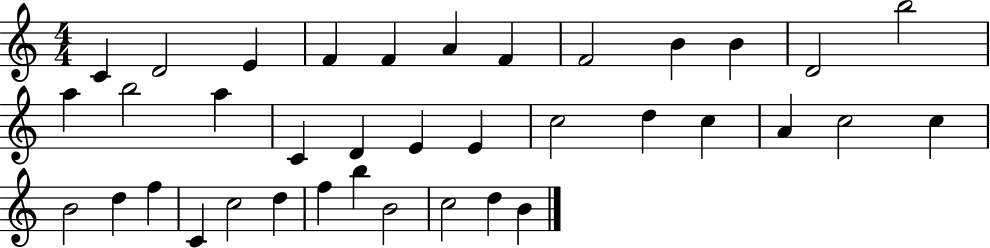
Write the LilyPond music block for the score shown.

{
  \clef treble
  \numericTimeSignature
  \time 4/4
  \key c \major
  c'4 d'2 e'4 | f'4 f'4 a'4 f'4 | f'2 b'4 b'4 | d'2 b''2 | \break a''4 b''2 a''4 | c'4 d'4 e'4 e'4 | c''2 d''4 c''4 | a'4 c''2 c''4 | \break b'2 d''4 f''4 | c'4 c''2 d''4 | f''4 b''4 b'2 | c''2 d''4 b'4 | \break \bar "|."
}